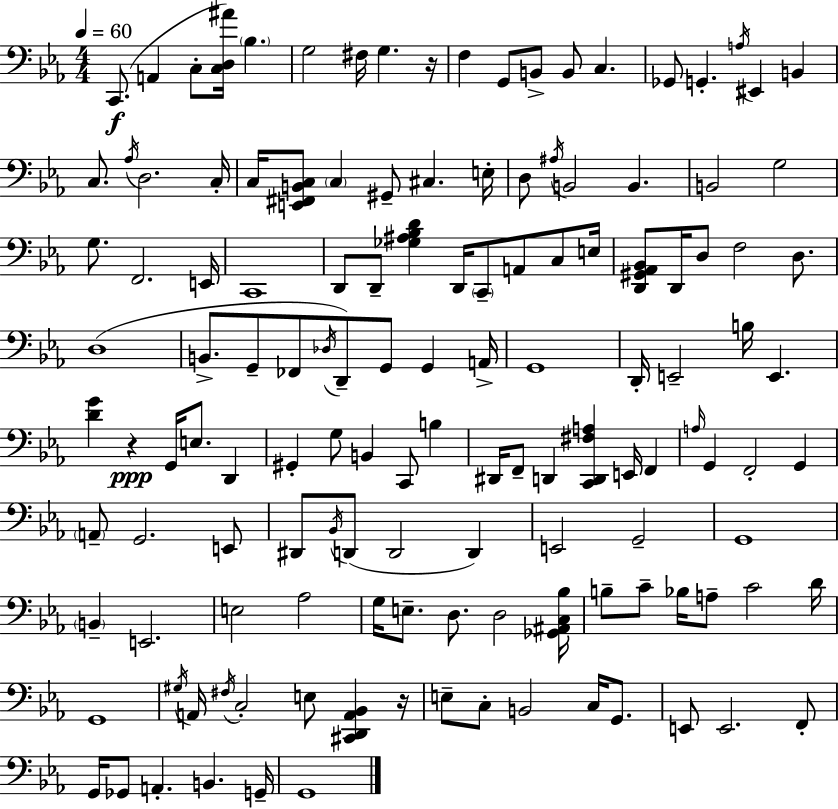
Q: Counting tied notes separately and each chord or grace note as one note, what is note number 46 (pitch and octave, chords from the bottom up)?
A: E3